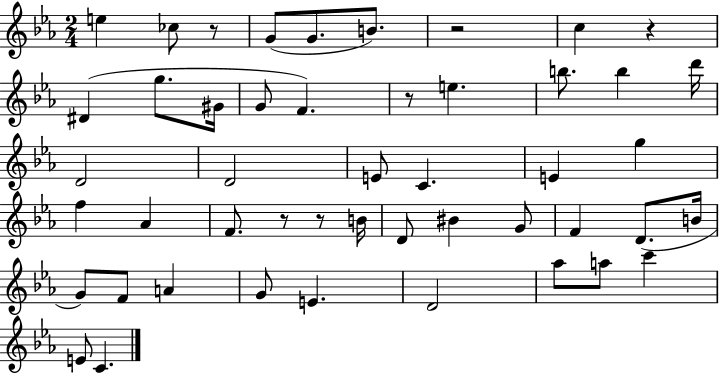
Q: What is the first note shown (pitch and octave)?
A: E5